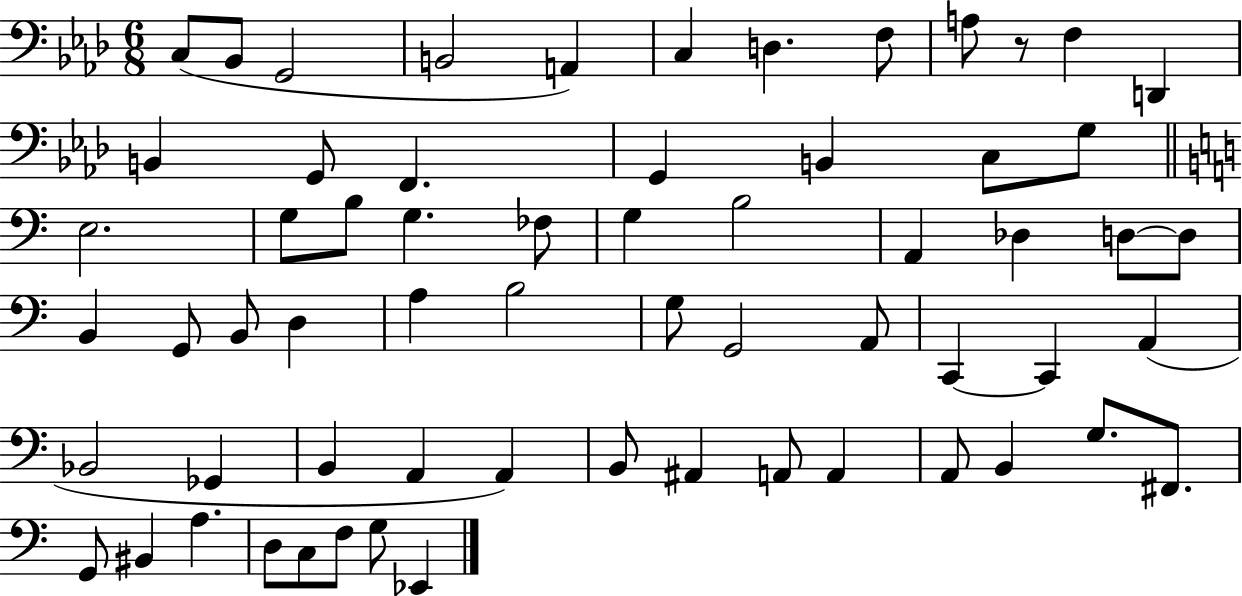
C3/e Bb2/e G2/h B2/h A2/q C3/q D3/q. F3/e A3/e R/e F3/q D2/q B2/q G2/e F2/q. G2/q B2/q C3/e G3/e E3/h. G3/e B3/e G3/q. Fb3/e G3/q B3/h A2/q Db3/q D3/e D3/e B2/q G2/e B2/e D3/q A3/q B3/h G3/e G2/h A2/e C2/q C2/q A2/q Bb2/h Gb2/q B2/q A2/q A2/q B2/e A#2/q A2/e A2/q A2/e B2/q G3/e. F#2/e. G2/e B#2/q A3/q. D3/e C3/e F3/e G3/e Eb2/q